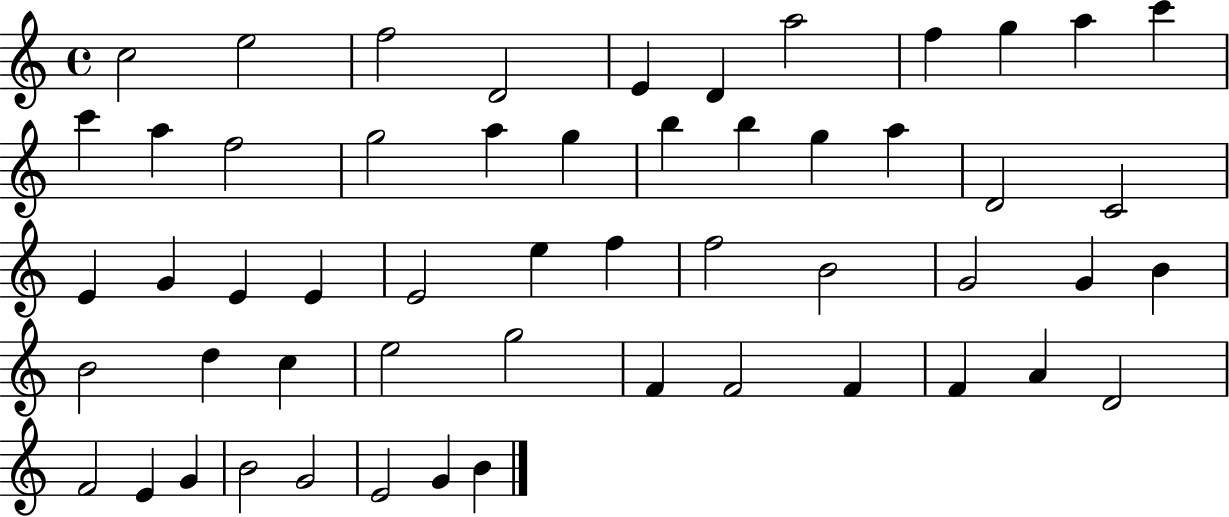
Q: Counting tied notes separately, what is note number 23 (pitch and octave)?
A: C4